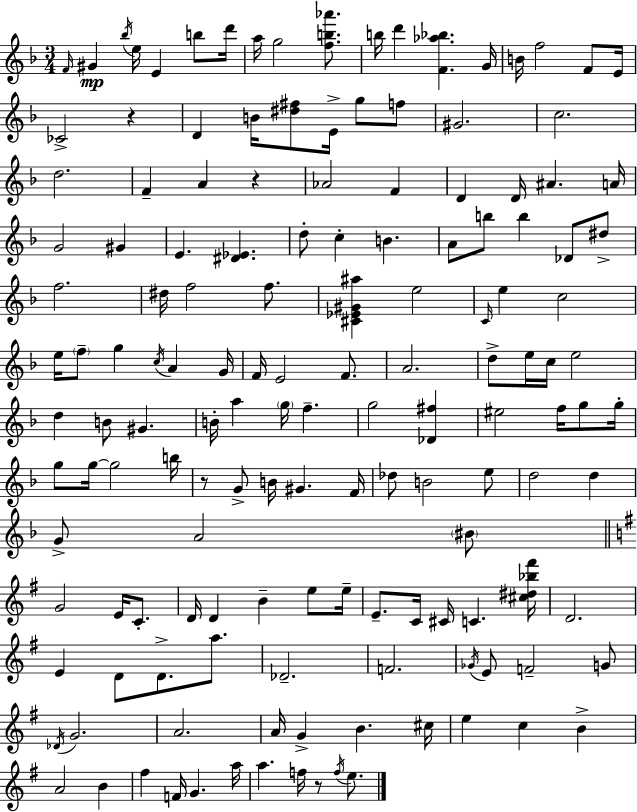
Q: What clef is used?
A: treble